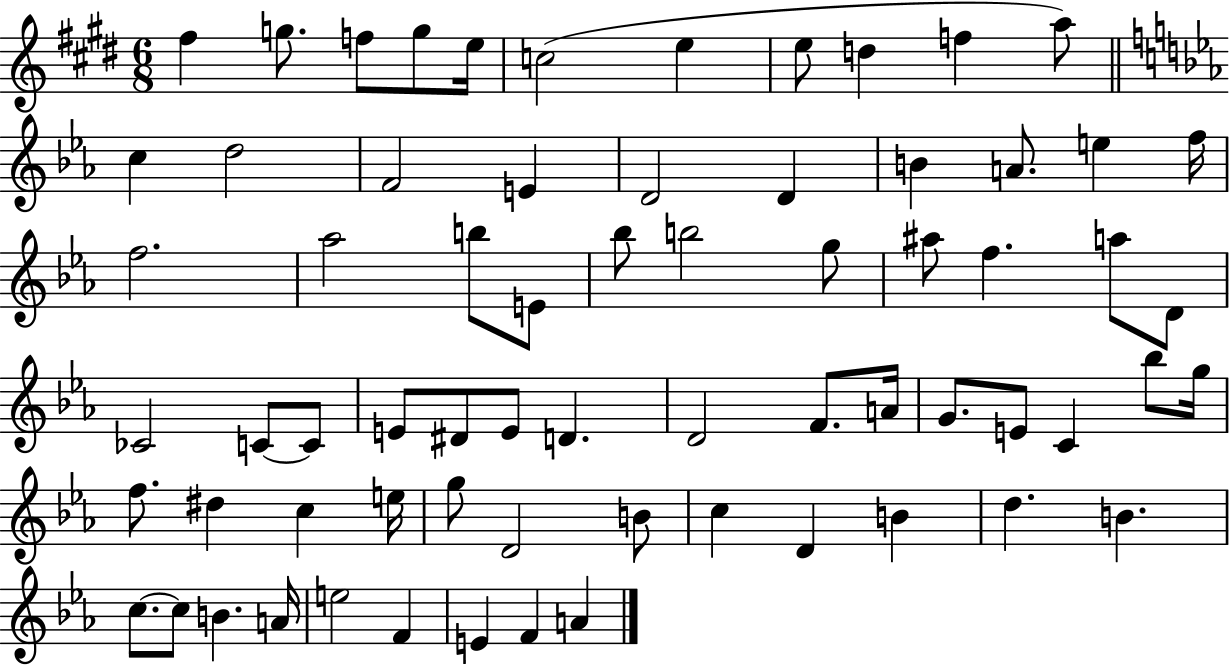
{
  \clef treble
  \numericTimeSignature
  \time 6/8
  \key e \major
  fis''4 g''8. f''8 g''8 e''16 | c''2( e''4 | e''8 d''4 f''4 a''8) | \bar "||" \break \key ees \major c''4 d''2 | f'2 e'4 | d'2 d'4 | b'4 a'8. e''4 f''16 | \break f''2. | aes''2 b''8 e'8 | bes''8 b''2 g''8 | ais''8 f''4. a''8 d'8 | \break ces'2 c'8~ c'8 | e'8 dis'8 e'8 d'4. | d'2 f'8. a'16 | g'8. e'8 c'4 bes''8 g''16 | \break f''8. dis''4 c''4 e''16 | g''8 d'2 b'8 | c''4 d'4 b'4 | d''4. b'4. | \break c''8.~ c''8 b'4. a'16 | e''2 f'4 | e'4 f'4 a'4 | \bar "|."
}